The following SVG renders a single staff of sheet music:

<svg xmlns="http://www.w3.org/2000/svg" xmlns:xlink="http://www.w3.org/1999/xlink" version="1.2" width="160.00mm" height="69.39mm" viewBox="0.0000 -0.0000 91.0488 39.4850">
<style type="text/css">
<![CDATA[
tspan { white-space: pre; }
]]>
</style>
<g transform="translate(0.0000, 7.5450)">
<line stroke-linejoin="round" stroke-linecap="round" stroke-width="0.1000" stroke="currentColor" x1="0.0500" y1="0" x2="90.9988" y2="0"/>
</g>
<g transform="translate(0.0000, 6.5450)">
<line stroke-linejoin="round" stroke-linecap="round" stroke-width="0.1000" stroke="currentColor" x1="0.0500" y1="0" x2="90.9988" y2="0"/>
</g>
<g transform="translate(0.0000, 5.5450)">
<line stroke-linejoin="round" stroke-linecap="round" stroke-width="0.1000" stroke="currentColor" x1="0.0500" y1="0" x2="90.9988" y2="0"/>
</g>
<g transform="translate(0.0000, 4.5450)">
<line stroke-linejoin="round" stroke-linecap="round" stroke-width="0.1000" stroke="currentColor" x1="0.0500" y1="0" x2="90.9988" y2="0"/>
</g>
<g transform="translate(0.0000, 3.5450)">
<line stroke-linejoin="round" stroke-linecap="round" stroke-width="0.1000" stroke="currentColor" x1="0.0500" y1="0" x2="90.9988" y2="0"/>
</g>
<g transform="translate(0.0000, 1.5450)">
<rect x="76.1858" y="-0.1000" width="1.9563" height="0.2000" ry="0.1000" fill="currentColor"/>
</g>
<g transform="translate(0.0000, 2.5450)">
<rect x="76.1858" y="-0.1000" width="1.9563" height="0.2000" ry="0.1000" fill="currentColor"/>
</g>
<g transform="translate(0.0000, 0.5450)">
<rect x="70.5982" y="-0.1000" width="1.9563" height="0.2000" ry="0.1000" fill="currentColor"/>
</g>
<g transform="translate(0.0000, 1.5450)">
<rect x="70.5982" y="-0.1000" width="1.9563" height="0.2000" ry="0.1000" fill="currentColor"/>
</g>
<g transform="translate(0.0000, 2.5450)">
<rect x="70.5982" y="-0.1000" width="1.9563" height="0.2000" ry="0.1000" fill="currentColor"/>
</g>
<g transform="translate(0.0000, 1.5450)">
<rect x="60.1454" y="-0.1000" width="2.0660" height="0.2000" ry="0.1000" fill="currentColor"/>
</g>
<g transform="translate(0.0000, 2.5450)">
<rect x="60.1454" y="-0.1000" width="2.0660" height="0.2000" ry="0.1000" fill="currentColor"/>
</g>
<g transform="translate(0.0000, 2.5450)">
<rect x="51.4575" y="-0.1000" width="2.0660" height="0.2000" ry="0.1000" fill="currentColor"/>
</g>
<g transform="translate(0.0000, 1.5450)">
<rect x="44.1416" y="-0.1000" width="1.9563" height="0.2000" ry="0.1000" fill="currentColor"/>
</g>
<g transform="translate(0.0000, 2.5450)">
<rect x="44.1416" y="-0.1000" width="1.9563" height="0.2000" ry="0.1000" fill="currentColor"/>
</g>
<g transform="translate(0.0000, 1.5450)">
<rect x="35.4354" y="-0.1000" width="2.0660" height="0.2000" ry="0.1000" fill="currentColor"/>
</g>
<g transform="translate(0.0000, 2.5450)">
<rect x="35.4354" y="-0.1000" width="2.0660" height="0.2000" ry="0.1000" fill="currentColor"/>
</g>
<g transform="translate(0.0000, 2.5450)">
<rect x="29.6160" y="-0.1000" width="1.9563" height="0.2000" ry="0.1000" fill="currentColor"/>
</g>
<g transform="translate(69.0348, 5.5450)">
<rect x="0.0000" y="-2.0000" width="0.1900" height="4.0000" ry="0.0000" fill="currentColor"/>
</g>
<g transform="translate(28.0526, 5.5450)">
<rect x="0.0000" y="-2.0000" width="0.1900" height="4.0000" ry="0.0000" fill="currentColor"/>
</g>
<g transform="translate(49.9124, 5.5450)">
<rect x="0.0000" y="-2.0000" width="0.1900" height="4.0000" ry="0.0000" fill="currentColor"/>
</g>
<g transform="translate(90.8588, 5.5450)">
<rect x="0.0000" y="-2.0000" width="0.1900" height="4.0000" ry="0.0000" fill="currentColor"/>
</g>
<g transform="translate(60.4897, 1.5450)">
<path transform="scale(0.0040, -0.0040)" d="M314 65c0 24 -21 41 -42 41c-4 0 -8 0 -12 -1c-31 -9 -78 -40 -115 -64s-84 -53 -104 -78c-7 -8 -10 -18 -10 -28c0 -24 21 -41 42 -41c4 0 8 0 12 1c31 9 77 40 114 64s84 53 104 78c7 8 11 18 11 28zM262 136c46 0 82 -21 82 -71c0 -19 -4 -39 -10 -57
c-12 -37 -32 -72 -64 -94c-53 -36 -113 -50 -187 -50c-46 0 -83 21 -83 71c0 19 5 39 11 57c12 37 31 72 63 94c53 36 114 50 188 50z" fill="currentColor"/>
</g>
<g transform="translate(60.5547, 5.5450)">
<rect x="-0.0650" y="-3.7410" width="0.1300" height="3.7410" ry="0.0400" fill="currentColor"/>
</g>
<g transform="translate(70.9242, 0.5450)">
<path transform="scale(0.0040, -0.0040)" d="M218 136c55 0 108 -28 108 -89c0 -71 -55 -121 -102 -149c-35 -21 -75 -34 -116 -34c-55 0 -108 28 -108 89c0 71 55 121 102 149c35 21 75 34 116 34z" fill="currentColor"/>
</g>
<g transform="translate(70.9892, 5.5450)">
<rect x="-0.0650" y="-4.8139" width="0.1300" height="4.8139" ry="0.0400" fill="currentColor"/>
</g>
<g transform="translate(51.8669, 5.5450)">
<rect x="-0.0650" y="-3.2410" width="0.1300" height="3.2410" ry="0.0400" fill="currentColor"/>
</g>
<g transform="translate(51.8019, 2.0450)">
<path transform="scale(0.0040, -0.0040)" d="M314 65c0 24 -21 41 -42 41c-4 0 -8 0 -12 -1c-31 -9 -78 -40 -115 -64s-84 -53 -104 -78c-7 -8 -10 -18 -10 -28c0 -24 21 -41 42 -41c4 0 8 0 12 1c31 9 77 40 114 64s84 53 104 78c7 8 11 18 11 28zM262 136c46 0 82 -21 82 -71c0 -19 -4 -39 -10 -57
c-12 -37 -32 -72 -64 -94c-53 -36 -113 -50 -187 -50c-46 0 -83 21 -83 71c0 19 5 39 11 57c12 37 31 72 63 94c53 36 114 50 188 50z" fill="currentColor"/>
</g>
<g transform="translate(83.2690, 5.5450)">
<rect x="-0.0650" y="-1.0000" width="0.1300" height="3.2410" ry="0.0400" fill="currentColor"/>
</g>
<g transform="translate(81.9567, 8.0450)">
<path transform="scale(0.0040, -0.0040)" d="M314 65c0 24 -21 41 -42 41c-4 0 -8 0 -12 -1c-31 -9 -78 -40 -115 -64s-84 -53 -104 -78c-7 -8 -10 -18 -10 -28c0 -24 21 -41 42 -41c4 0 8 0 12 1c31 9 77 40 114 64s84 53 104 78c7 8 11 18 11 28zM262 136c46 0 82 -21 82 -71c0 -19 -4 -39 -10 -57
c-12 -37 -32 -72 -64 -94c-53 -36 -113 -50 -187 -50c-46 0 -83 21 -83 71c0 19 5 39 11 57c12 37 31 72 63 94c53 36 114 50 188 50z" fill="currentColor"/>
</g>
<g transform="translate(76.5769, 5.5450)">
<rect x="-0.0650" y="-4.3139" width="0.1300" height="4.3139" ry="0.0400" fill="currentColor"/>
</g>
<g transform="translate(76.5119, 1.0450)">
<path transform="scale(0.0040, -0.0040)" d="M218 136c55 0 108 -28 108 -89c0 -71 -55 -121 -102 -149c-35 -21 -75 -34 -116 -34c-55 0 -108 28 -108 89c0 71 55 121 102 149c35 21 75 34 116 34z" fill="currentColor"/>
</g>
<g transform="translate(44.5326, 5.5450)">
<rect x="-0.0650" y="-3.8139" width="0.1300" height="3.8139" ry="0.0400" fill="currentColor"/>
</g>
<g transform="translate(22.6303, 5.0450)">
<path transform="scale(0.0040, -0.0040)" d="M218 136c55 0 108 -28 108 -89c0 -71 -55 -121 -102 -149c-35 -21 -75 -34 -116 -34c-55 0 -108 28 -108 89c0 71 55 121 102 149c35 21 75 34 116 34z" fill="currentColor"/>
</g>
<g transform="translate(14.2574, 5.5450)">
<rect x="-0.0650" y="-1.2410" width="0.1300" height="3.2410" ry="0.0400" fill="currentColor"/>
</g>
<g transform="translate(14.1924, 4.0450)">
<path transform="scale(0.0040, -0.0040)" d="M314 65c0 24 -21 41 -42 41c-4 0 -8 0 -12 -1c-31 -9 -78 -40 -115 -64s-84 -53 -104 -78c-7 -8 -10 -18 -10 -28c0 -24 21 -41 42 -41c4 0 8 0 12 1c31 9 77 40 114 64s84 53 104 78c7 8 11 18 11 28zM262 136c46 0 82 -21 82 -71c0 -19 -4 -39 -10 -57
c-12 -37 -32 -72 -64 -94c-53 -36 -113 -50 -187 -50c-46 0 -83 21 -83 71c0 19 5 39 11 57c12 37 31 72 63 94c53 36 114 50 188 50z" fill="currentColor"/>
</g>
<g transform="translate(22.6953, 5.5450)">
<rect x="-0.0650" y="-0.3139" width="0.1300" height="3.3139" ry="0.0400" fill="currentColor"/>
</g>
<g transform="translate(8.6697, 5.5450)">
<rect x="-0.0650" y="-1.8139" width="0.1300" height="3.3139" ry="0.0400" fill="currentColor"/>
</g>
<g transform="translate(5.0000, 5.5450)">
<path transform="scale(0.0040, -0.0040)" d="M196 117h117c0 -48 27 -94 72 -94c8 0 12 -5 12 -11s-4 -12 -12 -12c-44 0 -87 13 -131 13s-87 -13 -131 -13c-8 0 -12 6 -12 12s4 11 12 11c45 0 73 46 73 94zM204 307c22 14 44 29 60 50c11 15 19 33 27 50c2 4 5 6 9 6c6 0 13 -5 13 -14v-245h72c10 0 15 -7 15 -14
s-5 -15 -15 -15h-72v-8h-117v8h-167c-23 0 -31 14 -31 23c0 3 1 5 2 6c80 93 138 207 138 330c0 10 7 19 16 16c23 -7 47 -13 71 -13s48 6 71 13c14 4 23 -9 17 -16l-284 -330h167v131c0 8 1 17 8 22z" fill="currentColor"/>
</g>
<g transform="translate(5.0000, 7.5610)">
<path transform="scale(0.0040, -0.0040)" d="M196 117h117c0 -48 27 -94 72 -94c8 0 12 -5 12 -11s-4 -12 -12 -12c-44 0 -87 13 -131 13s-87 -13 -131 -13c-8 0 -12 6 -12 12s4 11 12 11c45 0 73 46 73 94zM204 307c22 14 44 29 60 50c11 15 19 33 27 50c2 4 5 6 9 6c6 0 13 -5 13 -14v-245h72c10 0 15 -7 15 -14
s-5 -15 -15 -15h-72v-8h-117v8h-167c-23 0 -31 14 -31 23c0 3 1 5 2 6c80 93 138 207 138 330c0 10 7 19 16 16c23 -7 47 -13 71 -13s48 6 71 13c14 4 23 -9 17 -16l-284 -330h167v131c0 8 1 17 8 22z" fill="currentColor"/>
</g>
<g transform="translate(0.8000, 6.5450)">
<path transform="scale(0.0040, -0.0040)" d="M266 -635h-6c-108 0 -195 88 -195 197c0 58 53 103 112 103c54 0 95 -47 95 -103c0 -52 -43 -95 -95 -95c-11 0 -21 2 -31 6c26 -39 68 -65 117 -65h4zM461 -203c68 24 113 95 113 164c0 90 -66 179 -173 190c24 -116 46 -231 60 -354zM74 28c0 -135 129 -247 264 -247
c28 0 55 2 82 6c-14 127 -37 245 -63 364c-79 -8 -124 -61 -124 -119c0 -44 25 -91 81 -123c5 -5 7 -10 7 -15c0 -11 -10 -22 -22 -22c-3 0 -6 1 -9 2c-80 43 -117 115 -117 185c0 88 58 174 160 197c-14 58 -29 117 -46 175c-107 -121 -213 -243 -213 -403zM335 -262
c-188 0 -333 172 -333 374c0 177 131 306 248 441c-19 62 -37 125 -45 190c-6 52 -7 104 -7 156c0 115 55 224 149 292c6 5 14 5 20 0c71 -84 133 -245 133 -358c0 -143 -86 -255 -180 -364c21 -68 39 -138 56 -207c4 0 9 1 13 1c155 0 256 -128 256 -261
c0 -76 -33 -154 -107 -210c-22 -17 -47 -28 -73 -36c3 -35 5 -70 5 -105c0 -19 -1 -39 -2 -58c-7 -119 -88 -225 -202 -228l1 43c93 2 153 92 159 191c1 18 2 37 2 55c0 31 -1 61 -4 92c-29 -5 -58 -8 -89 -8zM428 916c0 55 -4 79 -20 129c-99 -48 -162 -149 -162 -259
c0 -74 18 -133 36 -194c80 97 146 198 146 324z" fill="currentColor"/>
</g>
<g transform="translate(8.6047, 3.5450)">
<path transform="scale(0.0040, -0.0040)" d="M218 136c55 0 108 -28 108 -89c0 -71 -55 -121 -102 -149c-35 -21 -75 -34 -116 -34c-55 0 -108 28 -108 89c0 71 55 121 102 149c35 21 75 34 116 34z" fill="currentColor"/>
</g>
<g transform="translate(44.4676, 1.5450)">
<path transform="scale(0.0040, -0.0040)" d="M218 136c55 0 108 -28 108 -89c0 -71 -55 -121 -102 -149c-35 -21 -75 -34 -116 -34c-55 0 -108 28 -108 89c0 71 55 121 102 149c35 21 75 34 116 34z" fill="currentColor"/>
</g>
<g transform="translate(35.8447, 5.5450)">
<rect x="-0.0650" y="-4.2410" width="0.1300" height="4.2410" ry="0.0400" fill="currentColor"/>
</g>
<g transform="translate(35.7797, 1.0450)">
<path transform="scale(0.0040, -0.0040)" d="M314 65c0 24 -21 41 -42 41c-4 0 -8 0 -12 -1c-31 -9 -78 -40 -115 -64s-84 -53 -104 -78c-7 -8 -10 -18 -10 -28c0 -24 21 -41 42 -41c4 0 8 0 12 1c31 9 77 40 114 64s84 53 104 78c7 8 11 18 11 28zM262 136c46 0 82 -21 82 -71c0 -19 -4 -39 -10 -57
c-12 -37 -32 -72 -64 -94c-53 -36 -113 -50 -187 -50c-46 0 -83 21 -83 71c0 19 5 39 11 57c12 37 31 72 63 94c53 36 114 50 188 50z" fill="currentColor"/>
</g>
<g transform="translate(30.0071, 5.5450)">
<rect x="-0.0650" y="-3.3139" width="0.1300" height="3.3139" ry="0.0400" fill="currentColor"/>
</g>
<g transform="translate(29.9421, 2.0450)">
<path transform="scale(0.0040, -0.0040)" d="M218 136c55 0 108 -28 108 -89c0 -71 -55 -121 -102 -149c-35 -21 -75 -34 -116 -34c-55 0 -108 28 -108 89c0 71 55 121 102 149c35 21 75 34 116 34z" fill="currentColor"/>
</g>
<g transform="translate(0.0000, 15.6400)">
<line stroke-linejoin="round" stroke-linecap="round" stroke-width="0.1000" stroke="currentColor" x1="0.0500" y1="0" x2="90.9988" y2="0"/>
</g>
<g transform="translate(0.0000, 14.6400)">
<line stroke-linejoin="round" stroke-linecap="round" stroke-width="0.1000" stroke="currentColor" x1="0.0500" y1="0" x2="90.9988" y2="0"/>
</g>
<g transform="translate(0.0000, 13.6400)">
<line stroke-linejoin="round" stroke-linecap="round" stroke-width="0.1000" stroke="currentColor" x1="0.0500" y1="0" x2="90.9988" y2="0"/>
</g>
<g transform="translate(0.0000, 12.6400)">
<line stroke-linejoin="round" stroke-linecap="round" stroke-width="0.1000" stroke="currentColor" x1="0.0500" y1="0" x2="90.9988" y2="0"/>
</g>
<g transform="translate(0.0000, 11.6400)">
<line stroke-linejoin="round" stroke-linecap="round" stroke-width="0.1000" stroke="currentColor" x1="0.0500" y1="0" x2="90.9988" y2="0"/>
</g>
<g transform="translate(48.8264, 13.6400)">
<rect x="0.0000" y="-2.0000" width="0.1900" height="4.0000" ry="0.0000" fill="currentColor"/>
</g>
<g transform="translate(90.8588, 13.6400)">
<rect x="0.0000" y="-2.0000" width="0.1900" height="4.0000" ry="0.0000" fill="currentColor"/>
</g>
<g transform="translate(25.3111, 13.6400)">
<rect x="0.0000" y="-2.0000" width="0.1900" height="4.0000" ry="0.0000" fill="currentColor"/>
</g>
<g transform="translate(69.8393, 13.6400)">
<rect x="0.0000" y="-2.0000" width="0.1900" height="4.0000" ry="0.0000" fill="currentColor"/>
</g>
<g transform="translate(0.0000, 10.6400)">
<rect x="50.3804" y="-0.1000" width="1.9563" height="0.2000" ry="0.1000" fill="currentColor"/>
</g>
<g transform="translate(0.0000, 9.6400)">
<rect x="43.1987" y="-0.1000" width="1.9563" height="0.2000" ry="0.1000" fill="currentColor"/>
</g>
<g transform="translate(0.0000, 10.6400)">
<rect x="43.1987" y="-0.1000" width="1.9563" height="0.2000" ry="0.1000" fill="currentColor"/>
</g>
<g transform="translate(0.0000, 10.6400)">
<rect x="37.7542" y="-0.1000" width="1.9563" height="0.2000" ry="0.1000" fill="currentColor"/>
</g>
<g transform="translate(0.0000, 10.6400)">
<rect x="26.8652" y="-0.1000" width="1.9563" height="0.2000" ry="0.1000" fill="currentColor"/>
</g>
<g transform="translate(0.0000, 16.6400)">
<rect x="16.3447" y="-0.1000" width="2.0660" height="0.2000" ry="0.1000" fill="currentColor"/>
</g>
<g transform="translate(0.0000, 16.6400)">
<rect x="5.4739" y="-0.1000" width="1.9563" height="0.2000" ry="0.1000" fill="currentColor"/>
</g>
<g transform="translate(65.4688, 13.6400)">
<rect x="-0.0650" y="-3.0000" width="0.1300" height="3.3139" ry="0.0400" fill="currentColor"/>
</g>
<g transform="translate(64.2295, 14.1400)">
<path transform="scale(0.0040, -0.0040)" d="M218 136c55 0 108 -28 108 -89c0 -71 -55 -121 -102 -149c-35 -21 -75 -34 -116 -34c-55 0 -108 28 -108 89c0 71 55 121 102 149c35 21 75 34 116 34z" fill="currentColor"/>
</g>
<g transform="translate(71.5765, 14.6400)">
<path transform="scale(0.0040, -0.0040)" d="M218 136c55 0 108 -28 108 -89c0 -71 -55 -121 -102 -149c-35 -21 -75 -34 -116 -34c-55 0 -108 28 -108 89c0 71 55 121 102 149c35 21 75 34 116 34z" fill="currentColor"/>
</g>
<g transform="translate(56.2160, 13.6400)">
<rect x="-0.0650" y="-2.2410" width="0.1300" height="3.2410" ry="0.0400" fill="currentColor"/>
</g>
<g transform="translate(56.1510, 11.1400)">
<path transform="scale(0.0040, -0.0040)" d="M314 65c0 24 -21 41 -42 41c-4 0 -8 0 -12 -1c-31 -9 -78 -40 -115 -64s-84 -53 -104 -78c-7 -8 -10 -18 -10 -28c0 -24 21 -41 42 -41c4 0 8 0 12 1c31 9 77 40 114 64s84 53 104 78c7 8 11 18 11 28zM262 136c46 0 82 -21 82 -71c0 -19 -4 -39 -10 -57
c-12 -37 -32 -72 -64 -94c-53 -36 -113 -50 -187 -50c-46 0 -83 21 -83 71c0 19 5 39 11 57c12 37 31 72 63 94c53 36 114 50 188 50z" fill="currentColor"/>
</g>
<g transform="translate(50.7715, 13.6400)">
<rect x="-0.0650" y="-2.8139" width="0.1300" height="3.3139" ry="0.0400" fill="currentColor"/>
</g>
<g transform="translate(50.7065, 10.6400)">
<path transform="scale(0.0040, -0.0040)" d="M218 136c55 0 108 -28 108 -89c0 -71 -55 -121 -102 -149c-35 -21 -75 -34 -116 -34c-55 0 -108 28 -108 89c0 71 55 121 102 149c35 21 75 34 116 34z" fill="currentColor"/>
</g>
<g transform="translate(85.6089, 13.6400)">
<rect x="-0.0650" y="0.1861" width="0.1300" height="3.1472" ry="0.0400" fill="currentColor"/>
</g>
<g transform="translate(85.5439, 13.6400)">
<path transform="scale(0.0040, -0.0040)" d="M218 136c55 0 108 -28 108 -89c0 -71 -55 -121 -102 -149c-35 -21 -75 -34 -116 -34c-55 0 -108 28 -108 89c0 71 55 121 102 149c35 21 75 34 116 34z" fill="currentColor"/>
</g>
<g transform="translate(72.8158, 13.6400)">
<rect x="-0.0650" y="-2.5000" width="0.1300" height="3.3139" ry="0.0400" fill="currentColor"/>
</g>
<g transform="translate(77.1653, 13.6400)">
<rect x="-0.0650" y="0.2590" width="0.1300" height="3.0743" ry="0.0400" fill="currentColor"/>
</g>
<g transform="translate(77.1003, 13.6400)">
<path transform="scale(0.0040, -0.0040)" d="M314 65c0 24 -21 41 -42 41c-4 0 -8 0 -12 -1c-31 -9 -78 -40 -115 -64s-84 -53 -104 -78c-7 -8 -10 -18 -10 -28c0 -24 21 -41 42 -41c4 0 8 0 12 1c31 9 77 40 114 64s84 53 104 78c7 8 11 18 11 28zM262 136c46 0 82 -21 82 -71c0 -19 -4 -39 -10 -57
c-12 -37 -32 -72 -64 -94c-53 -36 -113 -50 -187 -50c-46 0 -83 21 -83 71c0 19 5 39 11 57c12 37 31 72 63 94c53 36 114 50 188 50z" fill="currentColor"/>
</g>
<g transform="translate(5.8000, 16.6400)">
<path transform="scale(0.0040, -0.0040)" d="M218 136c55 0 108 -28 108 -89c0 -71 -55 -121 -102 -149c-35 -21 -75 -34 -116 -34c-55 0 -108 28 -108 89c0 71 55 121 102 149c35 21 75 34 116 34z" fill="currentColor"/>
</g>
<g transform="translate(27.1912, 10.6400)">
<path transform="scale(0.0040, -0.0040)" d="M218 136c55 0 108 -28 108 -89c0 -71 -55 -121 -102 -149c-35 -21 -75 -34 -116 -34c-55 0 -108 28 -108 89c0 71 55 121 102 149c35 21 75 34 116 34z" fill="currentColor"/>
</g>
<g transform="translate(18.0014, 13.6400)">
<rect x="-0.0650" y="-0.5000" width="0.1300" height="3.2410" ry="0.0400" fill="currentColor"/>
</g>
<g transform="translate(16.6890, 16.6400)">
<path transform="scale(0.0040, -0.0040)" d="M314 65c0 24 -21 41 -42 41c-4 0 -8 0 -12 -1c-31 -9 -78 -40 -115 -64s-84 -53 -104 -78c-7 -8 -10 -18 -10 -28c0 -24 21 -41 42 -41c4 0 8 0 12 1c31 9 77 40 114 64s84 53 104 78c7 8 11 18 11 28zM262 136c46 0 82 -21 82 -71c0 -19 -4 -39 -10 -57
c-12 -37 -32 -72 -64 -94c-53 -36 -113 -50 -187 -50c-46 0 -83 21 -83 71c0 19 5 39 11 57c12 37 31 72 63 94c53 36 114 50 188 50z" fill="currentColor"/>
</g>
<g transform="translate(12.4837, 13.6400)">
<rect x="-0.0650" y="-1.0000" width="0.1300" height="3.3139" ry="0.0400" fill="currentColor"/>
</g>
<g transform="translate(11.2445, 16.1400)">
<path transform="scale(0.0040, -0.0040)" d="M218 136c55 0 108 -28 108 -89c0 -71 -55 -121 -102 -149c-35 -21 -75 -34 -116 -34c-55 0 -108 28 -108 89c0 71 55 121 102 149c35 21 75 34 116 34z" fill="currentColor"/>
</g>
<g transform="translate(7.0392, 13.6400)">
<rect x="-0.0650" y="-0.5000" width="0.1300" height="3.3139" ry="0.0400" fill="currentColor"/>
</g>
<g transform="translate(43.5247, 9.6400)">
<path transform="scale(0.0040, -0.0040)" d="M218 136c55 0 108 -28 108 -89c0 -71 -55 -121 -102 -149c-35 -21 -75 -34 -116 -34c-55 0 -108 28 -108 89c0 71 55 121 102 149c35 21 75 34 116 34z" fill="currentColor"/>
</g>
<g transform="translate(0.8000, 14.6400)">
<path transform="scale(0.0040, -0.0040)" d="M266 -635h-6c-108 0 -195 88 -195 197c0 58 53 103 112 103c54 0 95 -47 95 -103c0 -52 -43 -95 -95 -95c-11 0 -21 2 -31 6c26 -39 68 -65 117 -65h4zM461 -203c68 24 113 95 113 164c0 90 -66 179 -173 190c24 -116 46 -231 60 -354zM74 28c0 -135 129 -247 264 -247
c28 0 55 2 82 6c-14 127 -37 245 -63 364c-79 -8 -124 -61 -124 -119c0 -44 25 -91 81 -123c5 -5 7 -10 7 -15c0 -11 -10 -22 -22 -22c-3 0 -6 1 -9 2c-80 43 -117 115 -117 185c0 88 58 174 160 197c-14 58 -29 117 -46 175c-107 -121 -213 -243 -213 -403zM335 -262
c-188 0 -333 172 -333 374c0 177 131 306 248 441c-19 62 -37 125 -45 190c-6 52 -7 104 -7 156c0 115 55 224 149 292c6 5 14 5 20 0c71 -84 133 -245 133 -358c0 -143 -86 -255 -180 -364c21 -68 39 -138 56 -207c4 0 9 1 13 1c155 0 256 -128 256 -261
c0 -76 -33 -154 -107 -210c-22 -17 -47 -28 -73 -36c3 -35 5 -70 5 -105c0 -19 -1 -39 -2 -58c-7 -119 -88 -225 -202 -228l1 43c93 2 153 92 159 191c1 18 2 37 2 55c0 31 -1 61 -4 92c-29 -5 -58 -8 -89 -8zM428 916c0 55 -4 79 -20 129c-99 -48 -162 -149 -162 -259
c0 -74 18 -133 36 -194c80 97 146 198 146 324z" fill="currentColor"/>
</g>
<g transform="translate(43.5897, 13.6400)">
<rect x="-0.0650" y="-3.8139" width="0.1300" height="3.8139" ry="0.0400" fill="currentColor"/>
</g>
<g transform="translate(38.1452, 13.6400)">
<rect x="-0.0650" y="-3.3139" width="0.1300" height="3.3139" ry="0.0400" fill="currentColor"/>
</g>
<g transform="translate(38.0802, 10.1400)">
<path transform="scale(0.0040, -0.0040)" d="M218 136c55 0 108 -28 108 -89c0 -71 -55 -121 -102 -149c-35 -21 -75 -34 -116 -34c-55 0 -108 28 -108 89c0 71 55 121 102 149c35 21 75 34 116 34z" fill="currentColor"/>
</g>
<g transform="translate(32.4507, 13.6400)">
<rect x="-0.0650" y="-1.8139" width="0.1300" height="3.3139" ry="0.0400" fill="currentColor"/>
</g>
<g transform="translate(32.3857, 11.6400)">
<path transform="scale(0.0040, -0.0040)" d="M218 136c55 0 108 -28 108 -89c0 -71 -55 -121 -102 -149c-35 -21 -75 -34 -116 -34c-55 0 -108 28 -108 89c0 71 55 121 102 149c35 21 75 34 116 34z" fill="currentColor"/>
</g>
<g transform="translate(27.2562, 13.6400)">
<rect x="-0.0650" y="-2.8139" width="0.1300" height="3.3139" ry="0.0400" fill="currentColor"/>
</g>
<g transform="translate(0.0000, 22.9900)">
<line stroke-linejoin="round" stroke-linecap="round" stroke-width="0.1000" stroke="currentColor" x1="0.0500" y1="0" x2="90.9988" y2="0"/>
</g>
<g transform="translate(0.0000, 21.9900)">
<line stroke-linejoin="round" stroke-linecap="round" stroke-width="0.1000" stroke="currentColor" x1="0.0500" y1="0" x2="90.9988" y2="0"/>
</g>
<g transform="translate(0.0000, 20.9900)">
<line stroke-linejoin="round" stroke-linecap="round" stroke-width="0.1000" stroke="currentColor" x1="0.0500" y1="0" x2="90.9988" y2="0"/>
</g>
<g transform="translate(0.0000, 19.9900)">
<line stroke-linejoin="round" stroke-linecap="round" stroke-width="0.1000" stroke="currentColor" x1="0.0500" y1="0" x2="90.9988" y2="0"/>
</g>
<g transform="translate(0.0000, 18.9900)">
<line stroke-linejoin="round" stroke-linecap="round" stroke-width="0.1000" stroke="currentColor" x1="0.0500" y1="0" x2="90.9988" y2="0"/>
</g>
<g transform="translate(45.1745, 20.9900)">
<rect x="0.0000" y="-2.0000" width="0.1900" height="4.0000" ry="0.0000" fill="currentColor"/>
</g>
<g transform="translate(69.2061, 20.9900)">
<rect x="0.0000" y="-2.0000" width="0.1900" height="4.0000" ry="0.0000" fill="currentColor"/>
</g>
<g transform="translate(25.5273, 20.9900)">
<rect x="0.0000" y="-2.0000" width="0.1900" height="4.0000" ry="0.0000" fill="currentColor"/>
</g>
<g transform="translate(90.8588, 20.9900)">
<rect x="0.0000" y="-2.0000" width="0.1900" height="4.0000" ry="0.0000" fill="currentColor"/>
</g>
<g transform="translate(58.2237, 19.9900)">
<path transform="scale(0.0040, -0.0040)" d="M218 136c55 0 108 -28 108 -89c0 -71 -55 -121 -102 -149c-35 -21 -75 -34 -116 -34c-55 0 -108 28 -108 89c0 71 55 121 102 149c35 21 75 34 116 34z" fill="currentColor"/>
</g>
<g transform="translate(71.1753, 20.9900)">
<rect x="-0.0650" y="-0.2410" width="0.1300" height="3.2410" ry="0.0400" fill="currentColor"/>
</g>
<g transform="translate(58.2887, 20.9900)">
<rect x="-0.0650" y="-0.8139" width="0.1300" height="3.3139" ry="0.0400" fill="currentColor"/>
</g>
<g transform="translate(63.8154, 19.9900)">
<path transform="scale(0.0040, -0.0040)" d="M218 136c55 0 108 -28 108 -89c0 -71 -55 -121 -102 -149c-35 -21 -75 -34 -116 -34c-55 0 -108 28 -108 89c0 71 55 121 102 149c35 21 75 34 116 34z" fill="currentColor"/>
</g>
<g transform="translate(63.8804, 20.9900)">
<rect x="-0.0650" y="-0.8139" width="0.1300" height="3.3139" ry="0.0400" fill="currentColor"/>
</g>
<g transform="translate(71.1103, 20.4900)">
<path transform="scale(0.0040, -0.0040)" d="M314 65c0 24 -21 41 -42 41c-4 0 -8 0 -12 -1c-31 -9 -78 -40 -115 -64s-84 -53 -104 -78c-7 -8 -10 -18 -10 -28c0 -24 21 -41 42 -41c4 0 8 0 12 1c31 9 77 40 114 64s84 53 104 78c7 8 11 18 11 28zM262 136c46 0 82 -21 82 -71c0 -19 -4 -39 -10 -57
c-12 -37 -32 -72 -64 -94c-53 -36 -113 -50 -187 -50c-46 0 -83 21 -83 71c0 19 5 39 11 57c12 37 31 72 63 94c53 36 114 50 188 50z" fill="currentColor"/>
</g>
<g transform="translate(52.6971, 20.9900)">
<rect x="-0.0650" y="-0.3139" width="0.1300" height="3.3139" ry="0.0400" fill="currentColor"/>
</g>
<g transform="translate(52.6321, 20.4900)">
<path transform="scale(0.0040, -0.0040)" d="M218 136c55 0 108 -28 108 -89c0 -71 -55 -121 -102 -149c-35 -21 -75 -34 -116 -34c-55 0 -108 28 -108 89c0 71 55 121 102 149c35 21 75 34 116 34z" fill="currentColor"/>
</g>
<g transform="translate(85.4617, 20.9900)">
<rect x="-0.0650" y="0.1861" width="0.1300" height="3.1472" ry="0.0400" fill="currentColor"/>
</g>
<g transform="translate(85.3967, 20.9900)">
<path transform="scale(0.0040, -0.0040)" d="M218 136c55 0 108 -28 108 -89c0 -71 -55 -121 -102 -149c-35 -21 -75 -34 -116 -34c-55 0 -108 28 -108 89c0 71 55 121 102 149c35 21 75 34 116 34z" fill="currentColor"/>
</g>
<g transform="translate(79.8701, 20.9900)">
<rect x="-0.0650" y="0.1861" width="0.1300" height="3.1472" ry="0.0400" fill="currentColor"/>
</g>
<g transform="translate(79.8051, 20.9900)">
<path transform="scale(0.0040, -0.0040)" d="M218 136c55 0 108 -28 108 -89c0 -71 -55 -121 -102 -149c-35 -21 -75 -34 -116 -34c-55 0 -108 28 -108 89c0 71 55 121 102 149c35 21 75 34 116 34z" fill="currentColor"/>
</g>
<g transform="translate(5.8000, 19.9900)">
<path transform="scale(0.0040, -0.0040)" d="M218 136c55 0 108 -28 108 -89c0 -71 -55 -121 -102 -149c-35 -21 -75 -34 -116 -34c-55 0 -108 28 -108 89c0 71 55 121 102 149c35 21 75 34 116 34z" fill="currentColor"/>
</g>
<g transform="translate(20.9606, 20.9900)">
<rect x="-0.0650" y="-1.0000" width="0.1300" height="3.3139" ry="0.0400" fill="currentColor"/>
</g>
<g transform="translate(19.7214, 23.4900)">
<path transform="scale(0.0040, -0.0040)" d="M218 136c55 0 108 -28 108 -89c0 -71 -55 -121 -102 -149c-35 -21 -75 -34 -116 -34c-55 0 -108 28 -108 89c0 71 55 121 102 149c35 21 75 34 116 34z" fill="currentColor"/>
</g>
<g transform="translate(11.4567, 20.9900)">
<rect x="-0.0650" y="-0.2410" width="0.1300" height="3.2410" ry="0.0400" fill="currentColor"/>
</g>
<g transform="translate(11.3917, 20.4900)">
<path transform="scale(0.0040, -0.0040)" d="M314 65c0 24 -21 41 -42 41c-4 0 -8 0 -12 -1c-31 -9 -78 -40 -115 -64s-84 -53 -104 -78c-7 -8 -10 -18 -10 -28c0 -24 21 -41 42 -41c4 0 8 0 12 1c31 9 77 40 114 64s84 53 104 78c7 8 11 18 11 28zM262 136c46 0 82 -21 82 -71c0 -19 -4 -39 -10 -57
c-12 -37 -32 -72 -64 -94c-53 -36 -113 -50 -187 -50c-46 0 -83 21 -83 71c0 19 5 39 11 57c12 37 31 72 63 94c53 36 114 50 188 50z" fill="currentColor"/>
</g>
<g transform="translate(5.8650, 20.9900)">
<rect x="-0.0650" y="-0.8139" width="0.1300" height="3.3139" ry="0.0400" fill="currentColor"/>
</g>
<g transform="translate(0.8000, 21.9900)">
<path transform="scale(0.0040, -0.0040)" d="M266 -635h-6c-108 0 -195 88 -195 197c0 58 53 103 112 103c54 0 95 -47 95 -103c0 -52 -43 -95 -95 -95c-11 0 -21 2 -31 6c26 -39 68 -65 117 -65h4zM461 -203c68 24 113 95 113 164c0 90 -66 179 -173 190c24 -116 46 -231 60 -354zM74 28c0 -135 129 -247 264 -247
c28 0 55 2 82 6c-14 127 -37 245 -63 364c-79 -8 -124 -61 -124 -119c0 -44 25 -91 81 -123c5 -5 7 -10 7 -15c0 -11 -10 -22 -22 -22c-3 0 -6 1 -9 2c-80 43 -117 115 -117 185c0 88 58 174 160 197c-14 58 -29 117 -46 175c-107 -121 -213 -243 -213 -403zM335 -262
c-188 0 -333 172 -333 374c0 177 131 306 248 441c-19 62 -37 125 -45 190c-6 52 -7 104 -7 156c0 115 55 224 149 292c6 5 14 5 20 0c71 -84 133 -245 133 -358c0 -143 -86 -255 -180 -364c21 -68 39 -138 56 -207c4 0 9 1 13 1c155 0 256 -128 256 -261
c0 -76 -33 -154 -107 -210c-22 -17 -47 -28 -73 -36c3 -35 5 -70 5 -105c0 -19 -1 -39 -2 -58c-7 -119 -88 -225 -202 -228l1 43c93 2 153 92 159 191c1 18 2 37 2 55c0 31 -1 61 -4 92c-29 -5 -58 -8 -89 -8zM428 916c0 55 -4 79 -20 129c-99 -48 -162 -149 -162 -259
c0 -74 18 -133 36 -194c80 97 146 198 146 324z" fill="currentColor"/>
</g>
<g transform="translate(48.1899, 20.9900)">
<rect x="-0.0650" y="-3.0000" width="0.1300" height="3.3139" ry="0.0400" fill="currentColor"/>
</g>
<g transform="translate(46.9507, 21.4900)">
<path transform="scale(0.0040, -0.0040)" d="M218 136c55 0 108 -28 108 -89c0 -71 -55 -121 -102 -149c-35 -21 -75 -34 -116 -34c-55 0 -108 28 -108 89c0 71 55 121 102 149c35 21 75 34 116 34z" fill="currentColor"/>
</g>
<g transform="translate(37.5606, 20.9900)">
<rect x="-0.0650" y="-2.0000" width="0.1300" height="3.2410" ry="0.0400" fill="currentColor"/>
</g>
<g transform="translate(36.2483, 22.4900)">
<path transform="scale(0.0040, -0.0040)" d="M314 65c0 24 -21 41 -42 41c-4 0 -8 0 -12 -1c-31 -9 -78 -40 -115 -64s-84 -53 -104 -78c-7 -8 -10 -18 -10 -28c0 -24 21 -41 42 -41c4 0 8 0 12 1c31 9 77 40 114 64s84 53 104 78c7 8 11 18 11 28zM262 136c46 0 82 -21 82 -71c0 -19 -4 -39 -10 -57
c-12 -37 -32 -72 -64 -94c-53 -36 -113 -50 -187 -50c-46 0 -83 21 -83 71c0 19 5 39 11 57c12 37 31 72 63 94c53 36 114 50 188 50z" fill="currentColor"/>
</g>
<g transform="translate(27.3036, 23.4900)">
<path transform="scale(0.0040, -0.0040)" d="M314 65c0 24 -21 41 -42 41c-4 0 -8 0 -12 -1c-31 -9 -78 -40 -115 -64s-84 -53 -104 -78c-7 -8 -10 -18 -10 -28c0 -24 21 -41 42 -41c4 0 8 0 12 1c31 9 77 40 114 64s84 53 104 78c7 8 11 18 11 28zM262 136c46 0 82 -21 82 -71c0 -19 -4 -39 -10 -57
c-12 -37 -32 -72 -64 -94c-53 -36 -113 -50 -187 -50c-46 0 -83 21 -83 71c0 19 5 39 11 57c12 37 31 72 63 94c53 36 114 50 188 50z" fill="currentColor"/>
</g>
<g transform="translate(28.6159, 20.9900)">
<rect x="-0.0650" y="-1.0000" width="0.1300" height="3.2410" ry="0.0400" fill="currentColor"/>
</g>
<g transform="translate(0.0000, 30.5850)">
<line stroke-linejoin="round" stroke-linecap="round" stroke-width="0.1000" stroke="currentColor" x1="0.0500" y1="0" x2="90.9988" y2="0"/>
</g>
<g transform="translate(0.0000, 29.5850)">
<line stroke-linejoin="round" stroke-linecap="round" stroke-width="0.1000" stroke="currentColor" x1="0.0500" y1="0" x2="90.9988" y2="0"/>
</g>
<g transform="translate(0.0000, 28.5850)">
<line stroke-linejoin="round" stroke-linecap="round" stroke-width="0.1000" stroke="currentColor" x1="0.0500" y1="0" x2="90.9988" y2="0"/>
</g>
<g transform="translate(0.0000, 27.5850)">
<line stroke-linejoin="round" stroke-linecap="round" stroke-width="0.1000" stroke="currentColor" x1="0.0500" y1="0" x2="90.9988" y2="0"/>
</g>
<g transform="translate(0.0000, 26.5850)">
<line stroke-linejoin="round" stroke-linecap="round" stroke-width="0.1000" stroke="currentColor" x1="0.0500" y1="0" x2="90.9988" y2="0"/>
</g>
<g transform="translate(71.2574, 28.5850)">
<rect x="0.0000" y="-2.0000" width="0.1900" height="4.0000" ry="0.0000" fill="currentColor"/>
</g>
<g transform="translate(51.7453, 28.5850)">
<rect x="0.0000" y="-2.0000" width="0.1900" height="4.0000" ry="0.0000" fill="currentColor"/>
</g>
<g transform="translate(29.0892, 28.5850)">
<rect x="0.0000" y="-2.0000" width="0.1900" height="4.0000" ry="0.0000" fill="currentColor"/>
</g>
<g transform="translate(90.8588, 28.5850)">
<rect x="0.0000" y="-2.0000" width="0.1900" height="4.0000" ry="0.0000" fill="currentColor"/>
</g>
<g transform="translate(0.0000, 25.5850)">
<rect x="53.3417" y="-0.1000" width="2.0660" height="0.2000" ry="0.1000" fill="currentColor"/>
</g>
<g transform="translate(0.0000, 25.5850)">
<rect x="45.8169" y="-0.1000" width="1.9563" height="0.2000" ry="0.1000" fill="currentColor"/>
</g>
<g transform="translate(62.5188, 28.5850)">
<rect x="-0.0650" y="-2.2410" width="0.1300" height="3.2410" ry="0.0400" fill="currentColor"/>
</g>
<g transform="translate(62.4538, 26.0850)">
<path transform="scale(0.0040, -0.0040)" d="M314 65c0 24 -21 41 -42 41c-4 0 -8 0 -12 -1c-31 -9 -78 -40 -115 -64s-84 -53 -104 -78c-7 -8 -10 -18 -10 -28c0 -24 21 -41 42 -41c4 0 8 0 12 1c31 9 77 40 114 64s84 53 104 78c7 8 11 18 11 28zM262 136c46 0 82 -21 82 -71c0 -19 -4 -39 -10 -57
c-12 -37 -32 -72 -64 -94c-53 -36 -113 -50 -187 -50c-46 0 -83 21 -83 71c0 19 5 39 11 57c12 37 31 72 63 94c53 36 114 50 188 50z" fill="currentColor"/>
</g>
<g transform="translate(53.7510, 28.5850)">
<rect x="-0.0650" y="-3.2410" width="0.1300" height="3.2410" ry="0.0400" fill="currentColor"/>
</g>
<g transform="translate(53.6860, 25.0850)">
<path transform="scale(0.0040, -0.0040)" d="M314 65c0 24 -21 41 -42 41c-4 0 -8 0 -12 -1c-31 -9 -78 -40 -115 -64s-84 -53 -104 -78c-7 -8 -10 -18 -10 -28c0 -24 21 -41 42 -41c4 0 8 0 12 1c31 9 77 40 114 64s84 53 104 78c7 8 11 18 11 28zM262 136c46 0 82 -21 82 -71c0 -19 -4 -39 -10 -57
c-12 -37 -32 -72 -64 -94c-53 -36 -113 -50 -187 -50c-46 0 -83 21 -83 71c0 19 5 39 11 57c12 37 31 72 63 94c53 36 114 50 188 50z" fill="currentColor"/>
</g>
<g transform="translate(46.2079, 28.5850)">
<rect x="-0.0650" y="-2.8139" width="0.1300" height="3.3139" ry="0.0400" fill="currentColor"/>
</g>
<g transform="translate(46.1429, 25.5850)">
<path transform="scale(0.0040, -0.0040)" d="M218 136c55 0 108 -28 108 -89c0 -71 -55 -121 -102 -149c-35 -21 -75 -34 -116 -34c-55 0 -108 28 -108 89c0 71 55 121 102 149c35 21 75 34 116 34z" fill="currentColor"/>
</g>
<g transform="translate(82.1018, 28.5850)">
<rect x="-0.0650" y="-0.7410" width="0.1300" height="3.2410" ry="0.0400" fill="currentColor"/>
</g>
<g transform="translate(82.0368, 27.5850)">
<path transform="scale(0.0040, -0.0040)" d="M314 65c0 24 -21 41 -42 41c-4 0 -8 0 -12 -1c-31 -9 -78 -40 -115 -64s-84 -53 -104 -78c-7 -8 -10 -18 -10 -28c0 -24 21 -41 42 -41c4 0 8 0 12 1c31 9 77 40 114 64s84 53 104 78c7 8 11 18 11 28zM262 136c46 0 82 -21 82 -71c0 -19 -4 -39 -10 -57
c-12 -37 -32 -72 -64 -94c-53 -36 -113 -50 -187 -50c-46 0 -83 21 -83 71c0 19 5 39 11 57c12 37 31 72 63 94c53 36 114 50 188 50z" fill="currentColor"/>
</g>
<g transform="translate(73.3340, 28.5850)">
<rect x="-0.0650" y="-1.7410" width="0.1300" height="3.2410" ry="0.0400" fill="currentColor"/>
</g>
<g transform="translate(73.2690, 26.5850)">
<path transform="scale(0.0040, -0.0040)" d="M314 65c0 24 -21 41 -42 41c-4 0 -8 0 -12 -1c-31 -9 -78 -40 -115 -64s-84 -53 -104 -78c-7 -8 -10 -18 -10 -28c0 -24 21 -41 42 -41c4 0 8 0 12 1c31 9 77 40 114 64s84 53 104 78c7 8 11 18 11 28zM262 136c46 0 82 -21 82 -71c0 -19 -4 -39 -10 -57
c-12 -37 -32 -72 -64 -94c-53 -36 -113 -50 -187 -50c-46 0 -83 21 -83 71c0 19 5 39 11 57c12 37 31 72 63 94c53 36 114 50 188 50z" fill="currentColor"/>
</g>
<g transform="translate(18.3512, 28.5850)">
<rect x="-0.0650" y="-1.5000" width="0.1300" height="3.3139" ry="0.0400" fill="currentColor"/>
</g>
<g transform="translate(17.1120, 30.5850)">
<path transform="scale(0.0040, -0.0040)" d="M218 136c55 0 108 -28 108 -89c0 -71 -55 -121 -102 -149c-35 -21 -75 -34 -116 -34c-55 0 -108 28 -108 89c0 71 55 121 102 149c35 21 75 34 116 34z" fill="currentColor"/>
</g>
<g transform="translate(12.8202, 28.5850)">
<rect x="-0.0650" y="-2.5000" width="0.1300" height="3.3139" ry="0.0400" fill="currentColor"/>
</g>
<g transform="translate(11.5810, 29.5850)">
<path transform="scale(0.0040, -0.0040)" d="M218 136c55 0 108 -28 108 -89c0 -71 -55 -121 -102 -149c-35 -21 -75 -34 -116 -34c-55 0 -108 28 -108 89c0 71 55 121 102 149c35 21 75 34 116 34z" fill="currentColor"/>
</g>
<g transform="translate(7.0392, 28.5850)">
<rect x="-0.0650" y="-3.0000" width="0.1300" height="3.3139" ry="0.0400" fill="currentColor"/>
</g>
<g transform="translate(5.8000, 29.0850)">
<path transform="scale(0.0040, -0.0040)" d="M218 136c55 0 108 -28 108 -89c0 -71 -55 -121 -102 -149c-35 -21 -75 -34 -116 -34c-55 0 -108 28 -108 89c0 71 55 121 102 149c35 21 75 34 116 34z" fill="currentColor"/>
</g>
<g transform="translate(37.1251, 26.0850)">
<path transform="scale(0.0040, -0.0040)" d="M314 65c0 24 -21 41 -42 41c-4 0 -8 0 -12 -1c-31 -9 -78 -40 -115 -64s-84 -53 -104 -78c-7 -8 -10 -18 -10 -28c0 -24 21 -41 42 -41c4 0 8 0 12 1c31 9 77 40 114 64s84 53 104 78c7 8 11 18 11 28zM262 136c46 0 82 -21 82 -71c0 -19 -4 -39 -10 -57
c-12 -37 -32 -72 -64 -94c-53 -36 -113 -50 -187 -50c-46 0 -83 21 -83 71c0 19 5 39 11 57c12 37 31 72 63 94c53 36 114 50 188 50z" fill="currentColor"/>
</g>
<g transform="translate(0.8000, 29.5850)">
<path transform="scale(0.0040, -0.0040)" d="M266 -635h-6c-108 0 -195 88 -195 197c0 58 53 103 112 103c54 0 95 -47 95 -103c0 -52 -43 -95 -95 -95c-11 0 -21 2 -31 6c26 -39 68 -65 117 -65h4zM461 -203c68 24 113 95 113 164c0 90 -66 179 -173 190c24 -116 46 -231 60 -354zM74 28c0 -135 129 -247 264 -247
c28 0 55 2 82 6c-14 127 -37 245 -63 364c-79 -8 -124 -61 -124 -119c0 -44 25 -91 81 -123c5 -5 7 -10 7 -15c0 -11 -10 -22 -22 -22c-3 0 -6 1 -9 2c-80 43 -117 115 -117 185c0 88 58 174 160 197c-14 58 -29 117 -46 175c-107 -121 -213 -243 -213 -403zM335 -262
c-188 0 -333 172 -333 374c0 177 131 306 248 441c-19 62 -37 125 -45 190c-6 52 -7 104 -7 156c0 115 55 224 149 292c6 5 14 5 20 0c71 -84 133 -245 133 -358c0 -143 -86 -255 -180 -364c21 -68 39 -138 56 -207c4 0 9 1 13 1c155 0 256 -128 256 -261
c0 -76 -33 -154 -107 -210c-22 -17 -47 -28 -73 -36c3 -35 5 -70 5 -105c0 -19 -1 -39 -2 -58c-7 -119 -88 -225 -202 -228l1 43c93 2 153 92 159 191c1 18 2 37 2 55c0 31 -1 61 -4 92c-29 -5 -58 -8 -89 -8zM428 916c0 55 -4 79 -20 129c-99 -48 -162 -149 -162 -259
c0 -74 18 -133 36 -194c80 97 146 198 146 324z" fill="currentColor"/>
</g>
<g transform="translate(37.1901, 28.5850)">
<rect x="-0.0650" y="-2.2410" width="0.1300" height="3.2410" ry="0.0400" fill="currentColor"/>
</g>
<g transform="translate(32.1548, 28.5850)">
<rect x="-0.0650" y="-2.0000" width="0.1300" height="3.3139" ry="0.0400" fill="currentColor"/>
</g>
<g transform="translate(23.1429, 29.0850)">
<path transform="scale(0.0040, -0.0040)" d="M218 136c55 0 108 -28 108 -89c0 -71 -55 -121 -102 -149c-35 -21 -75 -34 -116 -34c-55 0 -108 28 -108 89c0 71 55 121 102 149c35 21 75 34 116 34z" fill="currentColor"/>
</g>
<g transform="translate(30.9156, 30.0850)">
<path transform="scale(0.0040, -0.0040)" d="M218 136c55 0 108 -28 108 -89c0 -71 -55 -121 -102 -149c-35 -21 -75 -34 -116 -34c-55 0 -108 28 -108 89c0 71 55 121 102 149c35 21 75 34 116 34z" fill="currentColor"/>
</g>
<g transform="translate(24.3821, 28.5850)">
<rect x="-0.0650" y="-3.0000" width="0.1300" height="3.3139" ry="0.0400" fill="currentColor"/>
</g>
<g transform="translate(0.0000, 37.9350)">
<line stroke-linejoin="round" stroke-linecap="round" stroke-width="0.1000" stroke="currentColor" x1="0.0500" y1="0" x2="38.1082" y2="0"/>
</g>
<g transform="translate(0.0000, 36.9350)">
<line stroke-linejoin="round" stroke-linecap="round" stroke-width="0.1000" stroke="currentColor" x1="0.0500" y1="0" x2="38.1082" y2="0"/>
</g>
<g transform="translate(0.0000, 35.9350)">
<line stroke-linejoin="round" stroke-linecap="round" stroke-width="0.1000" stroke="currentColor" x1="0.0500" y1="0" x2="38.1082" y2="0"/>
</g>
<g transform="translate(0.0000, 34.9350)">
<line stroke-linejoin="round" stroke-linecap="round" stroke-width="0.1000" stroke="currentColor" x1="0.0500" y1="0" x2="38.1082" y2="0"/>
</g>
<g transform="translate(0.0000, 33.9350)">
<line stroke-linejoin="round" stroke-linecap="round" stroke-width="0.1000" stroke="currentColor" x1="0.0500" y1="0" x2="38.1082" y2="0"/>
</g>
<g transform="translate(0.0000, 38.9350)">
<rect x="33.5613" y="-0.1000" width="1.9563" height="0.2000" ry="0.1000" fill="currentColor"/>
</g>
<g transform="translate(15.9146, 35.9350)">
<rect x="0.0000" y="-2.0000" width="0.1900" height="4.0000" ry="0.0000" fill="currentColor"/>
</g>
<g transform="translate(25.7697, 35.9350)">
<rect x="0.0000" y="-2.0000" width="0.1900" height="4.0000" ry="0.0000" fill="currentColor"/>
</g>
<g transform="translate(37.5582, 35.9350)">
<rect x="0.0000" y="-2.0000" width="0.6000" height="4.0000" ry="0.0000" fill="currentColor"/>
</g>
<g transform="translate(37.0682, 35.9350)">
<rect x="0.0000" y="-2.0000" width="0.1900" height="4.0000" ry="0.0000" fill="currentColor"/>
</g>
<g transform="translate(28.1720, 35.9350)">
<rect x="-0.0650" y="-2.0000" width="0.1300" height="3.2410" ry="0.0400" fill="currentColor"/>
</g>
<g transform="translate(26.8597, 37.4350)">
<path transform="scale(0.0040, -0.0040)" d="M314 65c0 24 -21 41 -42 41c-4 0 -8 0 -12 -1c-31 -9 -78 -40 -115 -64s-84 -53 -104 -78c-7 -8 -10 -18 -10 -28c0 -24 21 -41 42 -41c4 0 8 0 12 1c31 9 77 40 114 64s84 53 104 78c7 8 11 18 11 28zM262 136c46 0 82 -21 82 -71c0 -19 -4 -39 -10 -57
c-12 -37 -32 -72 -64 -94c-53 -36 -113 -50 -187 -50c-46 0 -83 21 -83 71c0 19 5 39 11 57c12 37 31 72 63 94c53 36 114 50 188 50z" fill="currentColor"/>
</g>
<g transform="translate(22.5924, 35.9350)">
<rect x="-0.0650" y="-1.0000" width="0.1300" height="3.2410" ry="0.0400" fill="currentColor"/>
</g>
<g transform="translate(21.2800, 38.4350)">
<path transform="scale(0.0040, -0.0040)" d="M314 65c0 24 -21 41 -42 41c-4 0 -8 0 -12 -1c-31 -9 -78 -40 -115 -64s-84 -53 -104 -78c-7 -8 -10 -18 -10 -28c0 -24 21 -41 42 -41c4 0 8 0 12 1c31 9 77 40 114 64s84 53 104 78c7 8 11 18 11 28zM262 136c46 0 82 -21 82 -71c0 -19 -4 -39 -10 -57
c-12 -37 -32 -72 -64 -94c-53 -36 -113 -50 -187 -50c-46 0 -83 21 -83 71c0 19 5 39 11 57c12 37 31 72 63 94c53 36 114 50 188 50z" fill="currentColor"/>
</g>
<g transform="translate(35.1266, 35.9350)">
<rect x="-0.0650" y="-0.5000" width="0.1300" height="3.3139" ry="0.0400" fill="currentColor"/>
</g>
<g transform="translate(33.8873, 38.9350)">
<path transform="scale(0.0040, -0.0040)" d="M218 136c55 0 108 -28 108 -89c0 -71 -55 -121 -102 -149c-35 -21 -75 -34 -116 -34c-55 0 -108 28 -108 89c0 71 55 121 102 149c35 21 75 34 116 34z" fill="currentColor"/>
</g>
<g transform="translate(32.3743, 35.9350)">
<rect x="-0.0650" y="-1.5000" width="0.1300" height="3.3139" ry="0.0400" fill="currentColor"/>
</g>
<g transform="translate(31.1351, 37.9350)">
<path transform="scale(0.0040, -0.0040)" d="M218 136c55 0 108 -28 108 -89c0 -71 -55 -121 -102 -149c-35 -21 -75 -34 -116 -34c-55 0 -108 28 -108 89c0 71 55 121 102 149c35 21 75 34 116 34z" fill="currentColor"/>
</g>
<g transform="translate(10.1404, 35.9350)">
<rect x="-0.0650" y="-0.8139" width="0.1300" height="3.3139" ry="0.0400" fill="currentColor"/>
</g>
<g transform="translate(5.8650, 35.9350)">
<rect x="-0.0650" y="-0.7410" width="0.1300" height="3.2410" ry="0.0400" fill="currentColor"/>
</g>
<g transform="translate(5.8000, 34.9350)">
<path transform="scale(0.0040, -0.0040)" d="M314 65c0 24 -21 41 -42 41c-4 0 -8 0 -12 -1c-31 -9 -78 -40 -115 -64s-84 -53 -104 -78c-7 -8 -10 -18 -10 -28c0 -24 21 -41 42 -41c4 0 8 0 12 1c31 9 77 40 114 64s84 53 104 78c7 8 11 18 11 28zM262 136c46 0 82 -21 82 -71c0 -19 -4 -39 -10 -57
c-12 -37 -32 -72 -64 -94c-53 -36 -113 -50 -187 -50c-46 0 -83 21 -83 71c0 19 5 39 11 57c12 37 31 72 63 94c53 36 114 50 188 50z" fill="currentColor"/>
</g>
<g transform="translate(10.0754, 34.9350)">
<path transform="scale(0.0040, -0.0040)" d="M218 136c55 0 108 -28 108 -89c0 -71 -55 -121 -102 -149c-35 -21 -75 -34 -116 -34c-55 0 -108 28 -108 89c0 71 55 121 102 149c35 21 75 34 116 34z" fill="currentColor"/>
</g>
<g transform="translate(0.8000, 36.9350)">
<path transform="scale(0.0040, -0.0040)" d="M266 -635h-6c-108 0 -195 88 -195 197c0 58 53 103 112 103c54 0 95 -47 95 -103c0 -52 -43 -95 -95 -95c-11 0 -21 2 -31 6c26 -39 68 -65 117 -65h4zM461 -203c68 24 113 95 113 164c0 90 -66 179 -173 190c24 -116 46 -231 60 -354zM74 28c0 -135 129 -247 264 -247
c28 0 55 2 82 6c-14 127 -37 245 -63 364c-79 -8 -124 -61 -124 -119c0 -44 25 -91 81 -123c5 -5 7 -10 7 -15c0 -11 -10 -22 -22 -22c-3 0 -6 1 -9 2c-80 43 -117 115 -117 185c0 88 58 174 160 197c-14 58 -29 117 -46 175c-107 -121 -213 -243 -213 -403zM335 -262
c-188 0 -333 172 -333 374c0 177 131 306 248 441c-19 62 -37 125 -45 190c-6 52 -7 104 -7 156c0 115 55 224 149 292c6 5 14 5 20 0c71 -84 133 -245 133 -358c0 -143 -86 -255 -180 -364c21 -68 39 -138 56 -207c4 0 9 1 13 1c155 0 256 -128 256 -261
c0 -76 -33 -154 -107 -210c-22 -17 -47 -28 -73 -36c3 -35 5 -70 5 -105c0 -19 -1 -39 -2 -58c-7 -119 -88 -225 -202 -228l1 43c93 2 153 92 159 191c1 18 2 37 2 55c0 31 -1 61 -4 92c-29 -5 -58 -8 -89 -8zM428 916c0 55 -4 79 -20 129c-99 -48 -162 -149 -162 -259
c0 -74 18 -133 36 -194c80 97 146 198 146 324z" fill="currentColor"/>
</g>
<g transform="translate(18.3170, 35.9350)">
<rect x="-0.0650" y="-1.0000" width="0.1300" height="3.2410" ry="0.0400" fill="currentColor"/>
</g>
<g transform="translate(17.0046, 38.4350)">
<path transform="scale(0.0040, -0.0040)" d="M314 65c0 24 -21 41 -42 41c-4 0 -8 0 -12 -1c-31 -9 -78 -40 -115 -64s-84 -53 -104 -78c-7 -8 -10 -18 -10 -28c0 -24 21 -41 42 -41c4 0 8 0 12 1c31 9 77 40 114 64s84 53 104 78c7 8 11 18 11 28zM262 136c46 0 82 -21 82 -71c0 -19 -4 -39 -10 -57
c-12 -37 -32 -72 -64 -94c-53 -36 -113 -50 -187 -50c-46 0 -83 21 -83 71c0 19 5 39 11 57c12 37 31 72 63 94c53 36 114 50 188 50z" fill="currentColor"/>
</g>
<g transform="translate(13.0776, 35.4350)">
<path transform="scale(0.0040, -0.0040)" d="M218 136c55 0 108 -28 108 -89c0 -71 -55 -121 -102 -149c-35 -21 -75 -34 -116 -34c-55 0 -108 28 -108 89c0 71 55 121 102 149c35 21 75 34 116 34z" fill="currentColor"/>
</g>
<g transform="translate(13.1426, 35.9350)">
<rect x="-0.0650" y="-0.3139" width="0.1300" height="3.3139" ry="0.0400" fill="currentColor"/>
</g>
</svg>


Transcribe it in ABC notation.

X:1
T:
M:4/4
L:1/8
K:C
f2 e4 c2 | b2 d'4 c'2 | b4 c'4 | e'2 d'2 D4 |
C2 D2 C4 | a2 f2 b2 c'2 | a2 g4 A2 | G2 B4 B2 |
d2 c4 D2 | D4 F4 | A2 c2 d2 d2 | c4 B2 B2 |
A2 G2 E2 A2 | F2 g4 a2 | b4 g4 | f4 d4 |
d4 d2 c2 | D4 D4 | F4 E2 C2 |]